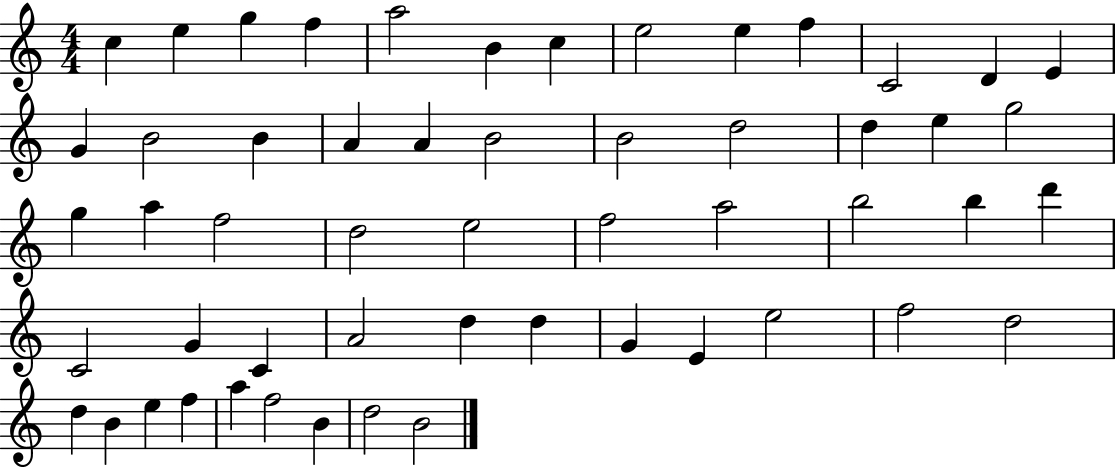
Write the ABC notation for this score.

X:1
T:
M:4/4
L:1/8
K:C
c2 e2 g2 f2 | a4 B2 c2 | e4 e2 f2 | C4 D2 E2 |
G2 B4 B2 | A2 A2 B4 | B4 d4 | d2 e2 g4 |
g2 a2 f4 | d4 e4 | f4 a4 | b4 b2 d'2 |
C4 G2 C2 | A4 d2 d2 | G2 E2 e4 | f4 d4 |
d2 B2 e2 f2 | a2 f4 B2 | d4 B4 |]